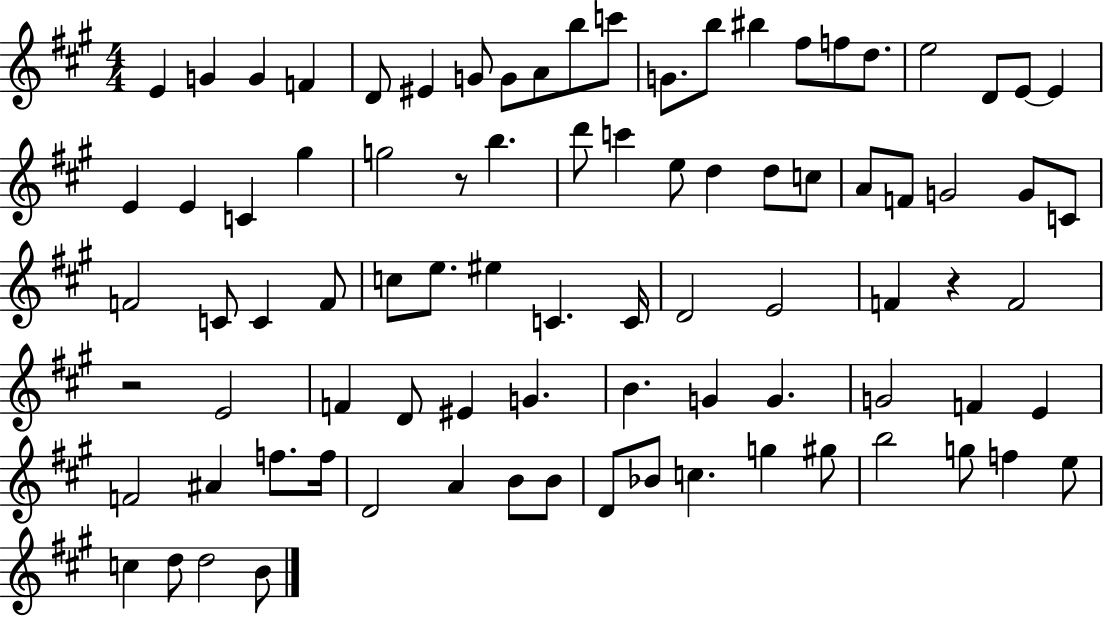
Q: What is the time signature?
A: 4/4